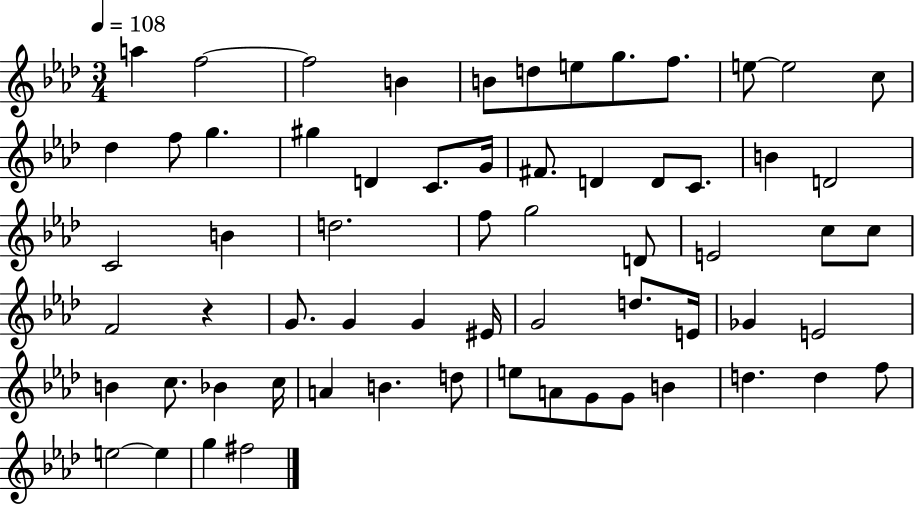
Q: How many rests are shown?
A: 1